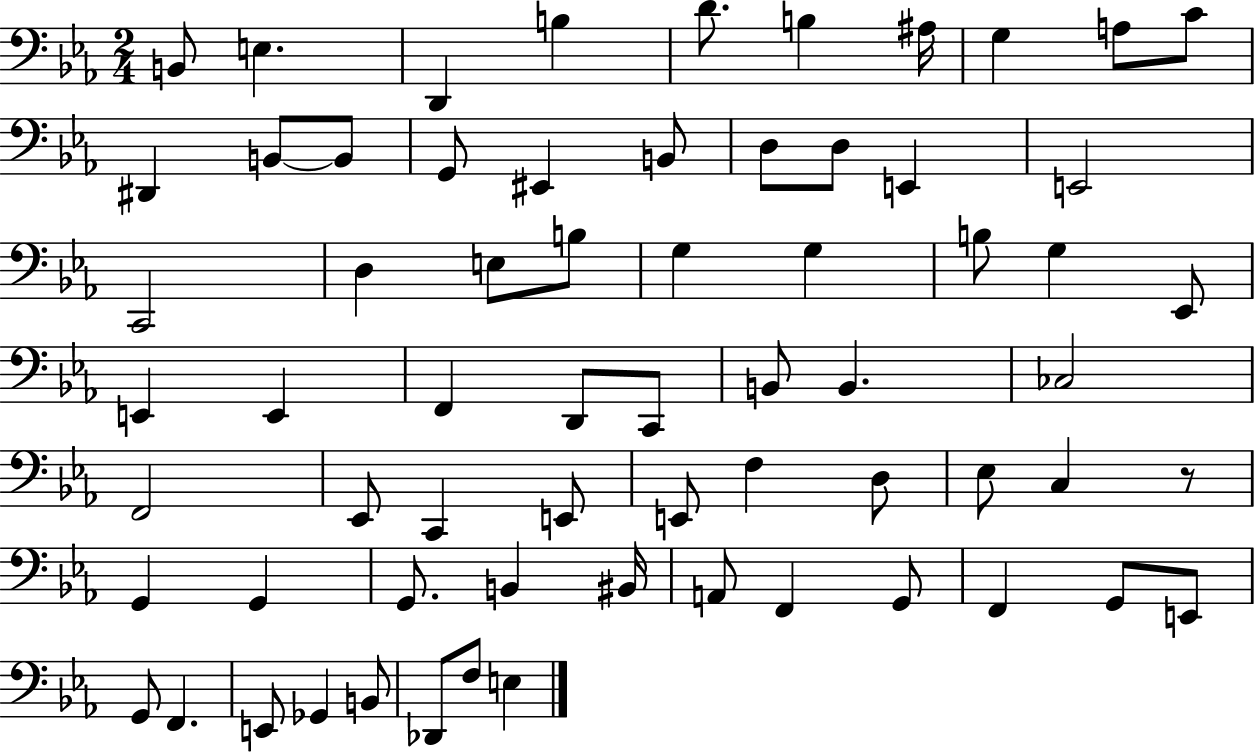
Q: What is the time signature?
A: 2/4